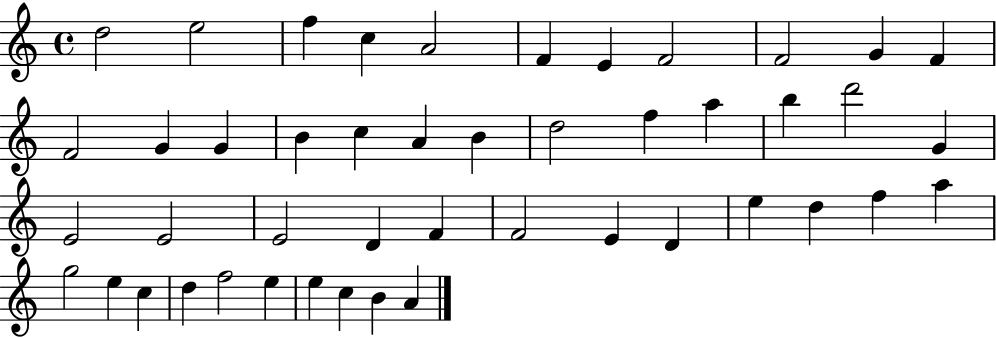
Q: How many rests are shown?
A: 0